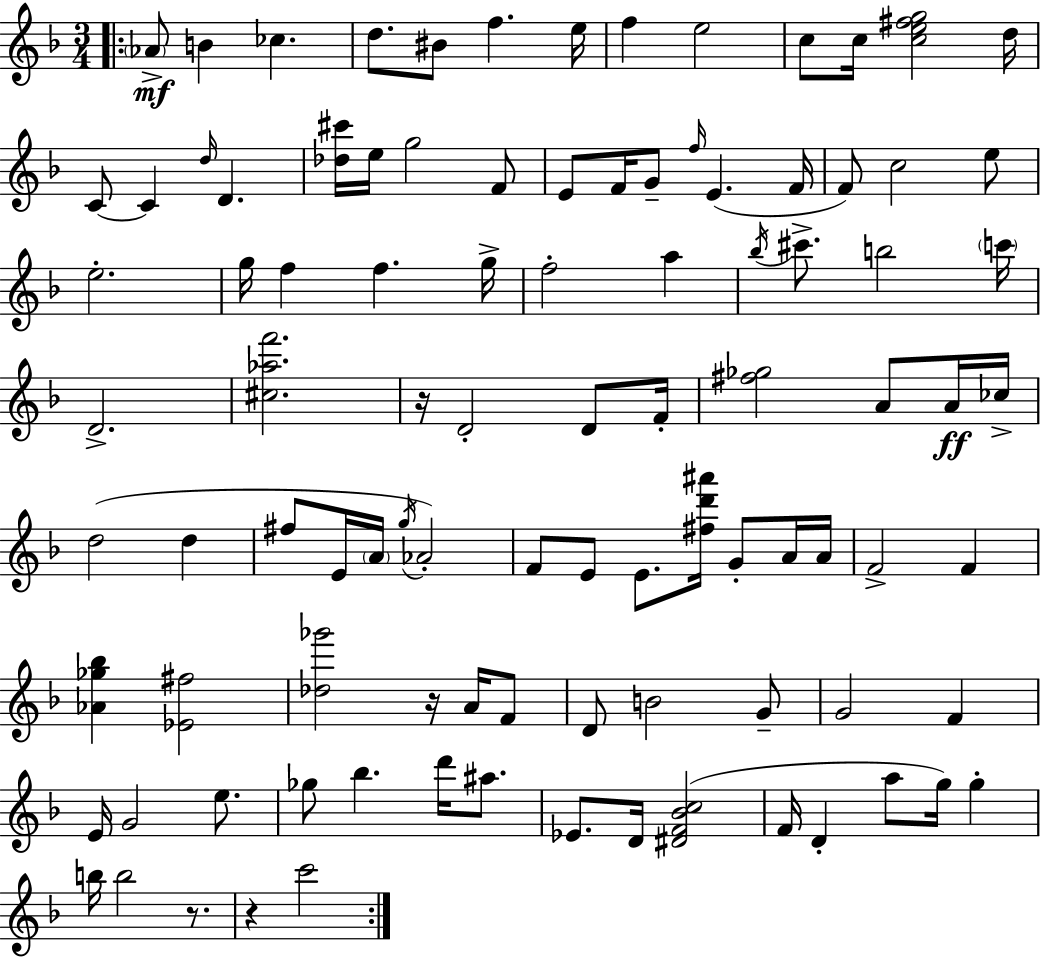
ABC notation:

X:1
T:
M:3/4
L:1/8
K:F
|: !mf!!accent!_A =B2 _c3 | d3/2 ^B f3 e/2 | f2 e4 | c c/2 [ce^fg]4 d/2 |
C- C2 {d/2} D3 | [_d^c']/2 e/2 g4 F | E F/2 !tenuto!G {f/2} (E3 F/2 | F) c4 e |
.e6 | g/2 f2 f3 !accent!g/2 | .f4 a2 | {/b/2} !accent!^c'3/2 =b4 =c'/2 |
!accent!D6 | [^c_af']6 | z/2 .D4 D .F/2 | [^f_g]4 A !ff!A/2 !accent!_c/2 |
(d4 d2 | ^f E/2 A/2 {/g/2} ._A4) | F E E3/2 [^fd'^a']/2 .G =A/2 =A/2 | !accent!F4 F2 |
[_A_gb]2 [_E^f]4 | [_d_g']4 z/2 A/2 F | D =B4 !tenuto!G | G4 F2 |
E/2 G4 e3/2 | _g b3 d'/2 ^a3/2 | _E3/2 D/2 ([^DFBc]4 | F/2 .D2 a g/2) .g2 |
=b/2 =b4 z3/2 | z2 c'4 :|